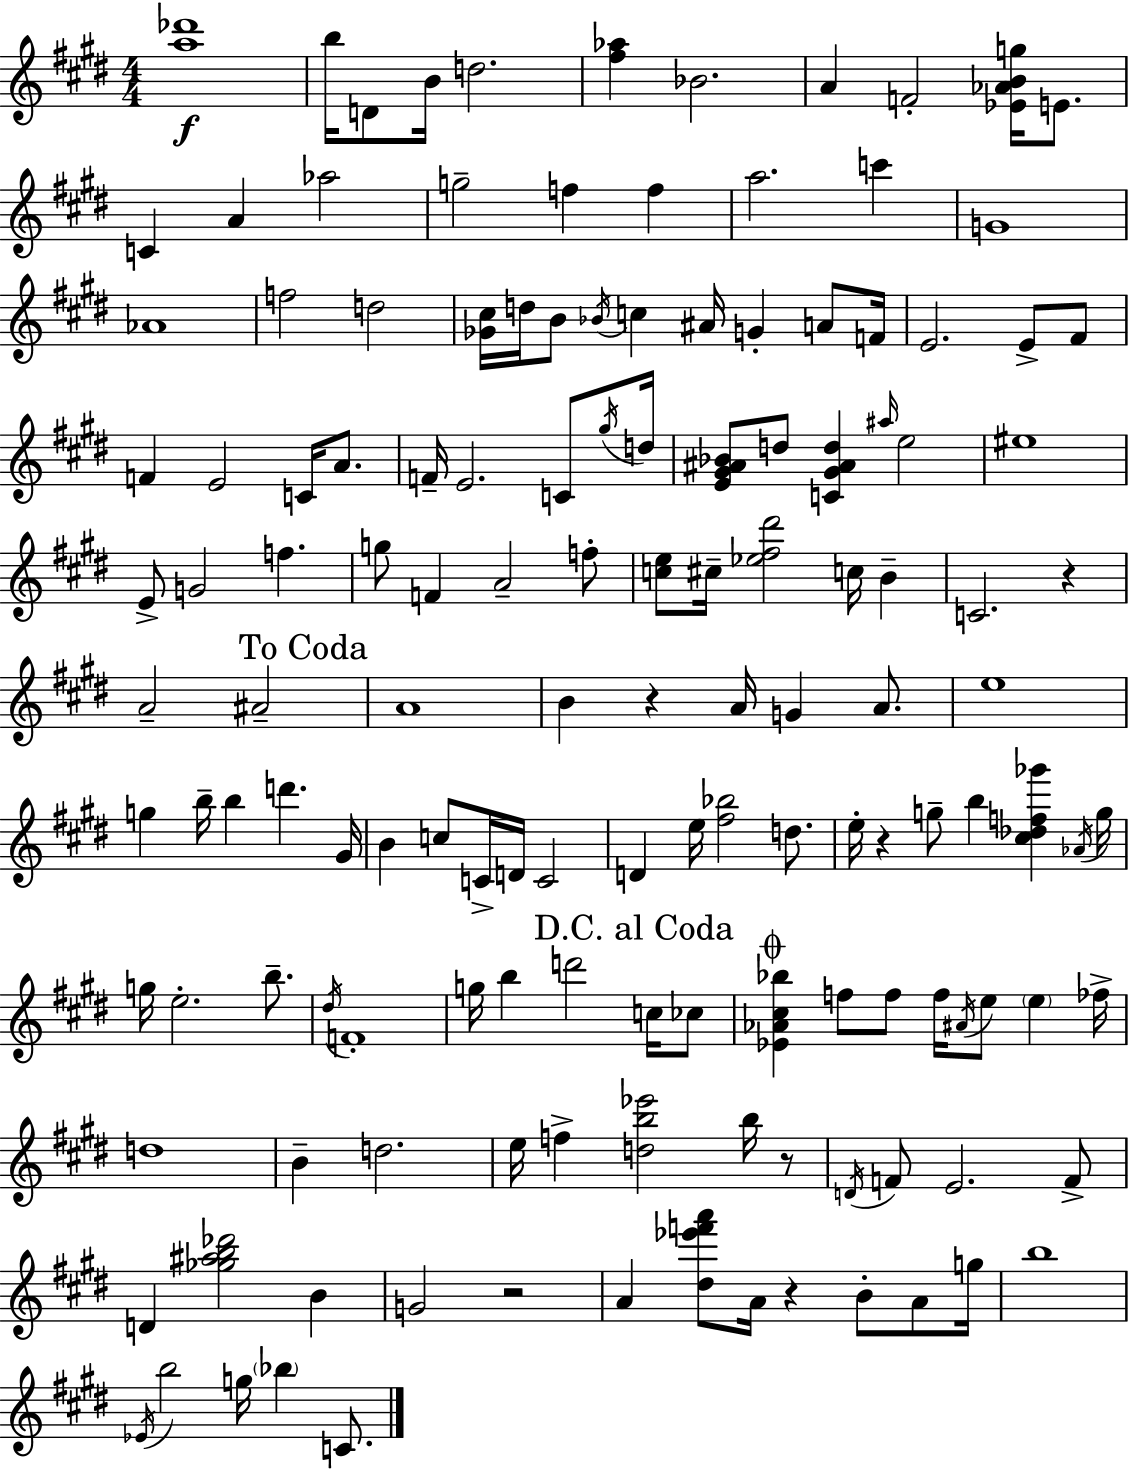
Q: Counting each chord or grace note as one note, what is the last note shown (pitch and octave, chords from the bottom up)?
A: C4